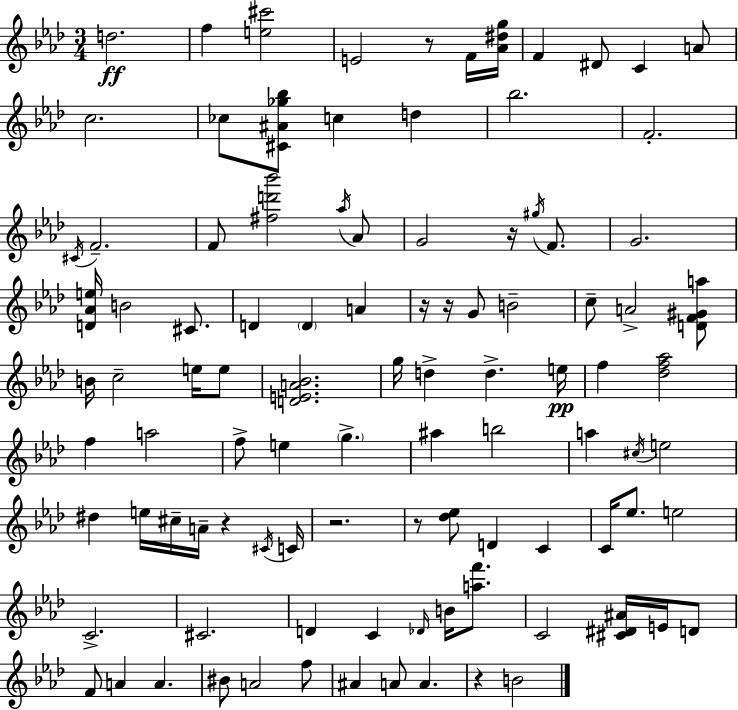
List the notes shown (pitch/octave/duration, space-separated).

D5/h. F5/q [E5,C#6]/h E4/h R/e F4/s [Ab4,D#5,G5]/s F4/q D#4/e C4/q A4/e C5/h. Cb5/e [C#4,A#4,Gb5,Bb5]/e C5/q D5/q Bb5/h. F4/h. {C#4/s} F4/h. F4/e [F#5,D6,Bb6]/h {Ab5/s} Ab4/e G4/h R/s {G#5/s} F4/e. G4/h. [D4,Ab4,E5]/s B4/h C#4/e. D4/q D4/q A4/q R/s R/s G4/e B4/h C5/e A4/h [D4,F4,G#4,A5]/e B4/s C5/h E5/s E5/e [D4,E4,A4,Bb4]/h. G5/s D5/q D5/q. E5/s F5/q [Db5,F5,Ab5]/h F5/q A5/h F5/e E5/q G5/q. A#5/q B5/h A5/q {C#5/s} E5/h D#5/q E5/s C#5/s A4/s R/q {C#4/s} C4/s R/h. R/e [Db5,Eb5]/e D4/q C4/q C4/s Eb5/e. E5/h C4/h. C#4/h. D4/q C4/q {Db4/s} B4/s [A5,F6]/e. C4/h [C#4,D#4,A#4]/s E4/s D4/e F4/e A4/q A4/q. B#4/e A4/h F5/e A#4/q A4/e A4/q. R/q B4/h